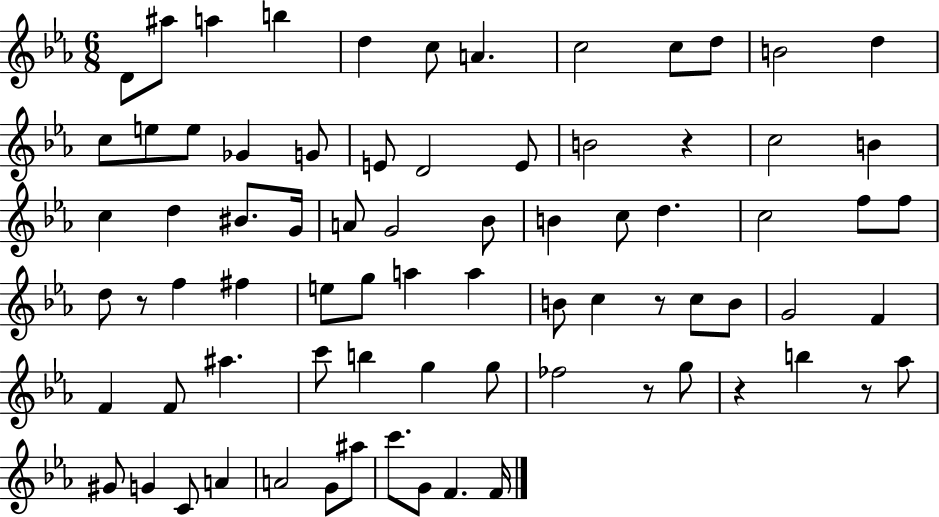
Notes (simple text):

D4/e A#5/e A5/q B5/q D5/q C5/e A4/q. C5/h C5/e D5/e B4/h D5/q C5/e E5/e E5/e Gb4/q G4/e E4/e D4/h E4/e B4/h R/q C5/h B4/q C5/q D5/q B#4/e. G4/s A4/e G4/h Bb4/e B4/q C5/e D5/q. C5/h F5/e F5/e D5/e R/e F5/q F#5/q E5/e G5/e A5/q A5/q B4/e C5/q R/e C5/e B4/e G4/h F4/q F4/q F4/e A#5/q. C6/e B5/q G5/q G5/e Fb5/h R/e G5/e R/q B5/q R/e Ab5/e G#4/e G4/q C4/e A4/q A4/h G4/e A#5/e C6/e. G4/e F4/q. F4/s